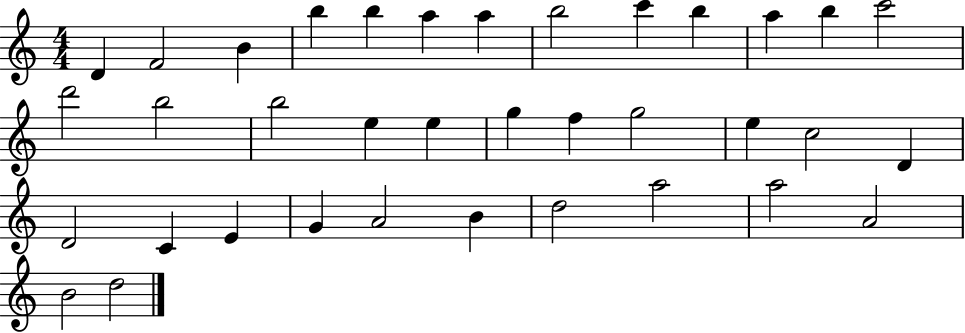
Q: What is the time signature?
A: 4/4